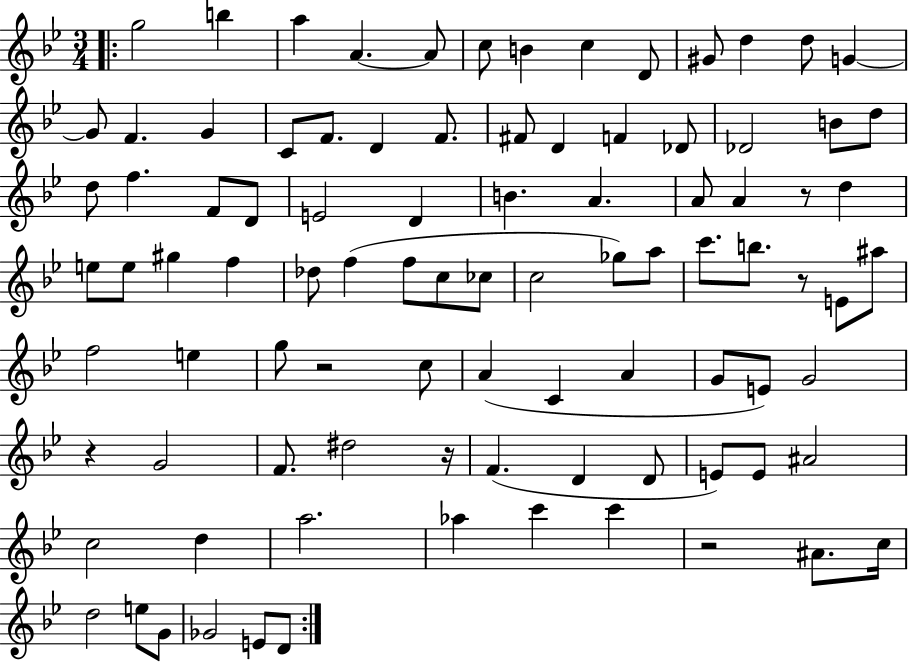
{
  \clef treble
  \numericTimeSignature
  \time 3/4
  \key bes \major
  \repeat volta 2 { \bar ".|:" g''2 b''4 | a''4 a'4.~ a'8 | c''8 b'4 c''4 d'8 | gis'8 d''4 d''8 g'4~ | \break g'8 f'4. g'4 | c'8 f'8. d'4 f'8. | fis'8 d'4 f'4 des'8 | des'2 b'8 d''8 | \break d''8 f''4. f'8 d'8 | e'2 d'4 | b'4. a'4. | a'8 a'4 r8 d''4 | \break e''8 e''8 gis''4 f''4 | des''8 f''4( f''8 c''8 ces''8 | c''2 ges''8) a''8 | c'''8. b''8. r8 e'8 ais''8 | \break f''2 e''4 | g''8 r2 c''8 | a'4( c'4 a'4 | g'8 e'8) g'2 | \break r4 g'2 | f'8. dis''2 r16 | f'4.( d'4 d'8 | e'8) e'8 ais'2 | \break c''2 d''4 | a''2. | aes''4 c'''4 c'''4 | r2 ais'8. c''16 | \break d''2 e''8 g'8 | ges'2 e'8 d'8 | }
}